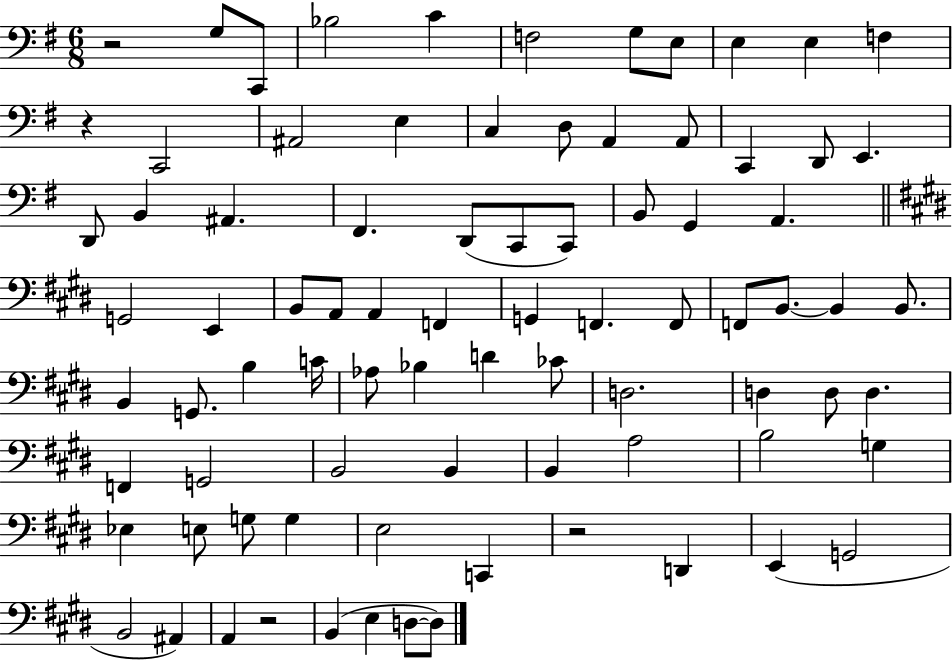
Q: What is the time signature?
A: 6/8